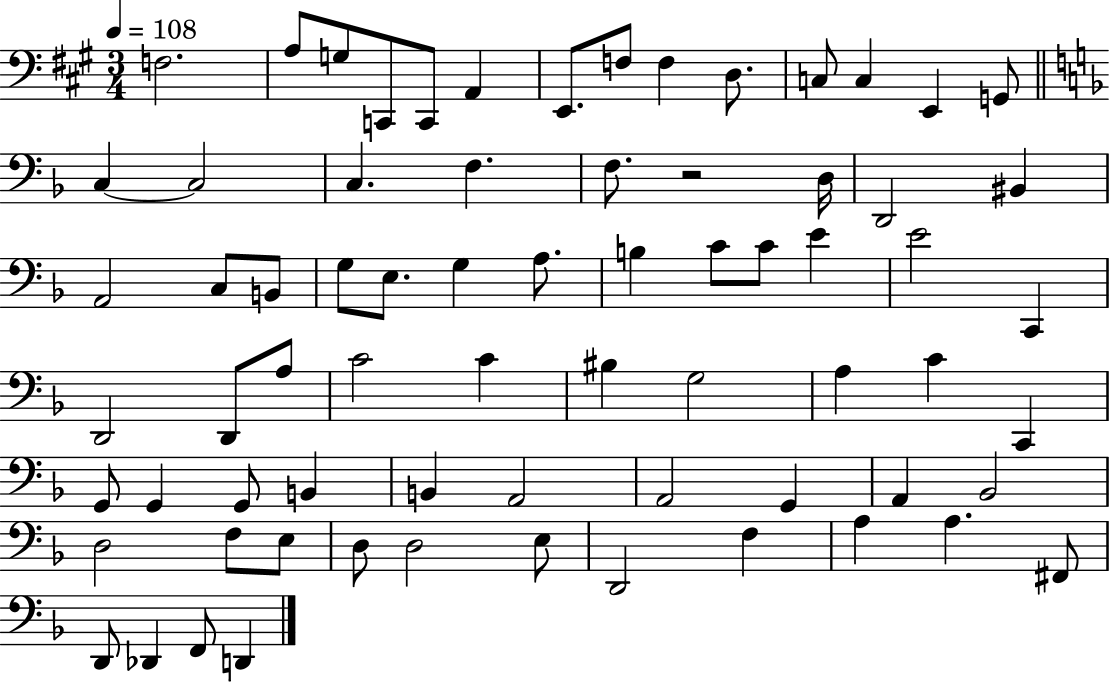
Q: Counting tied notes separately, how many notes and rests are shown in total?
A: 71